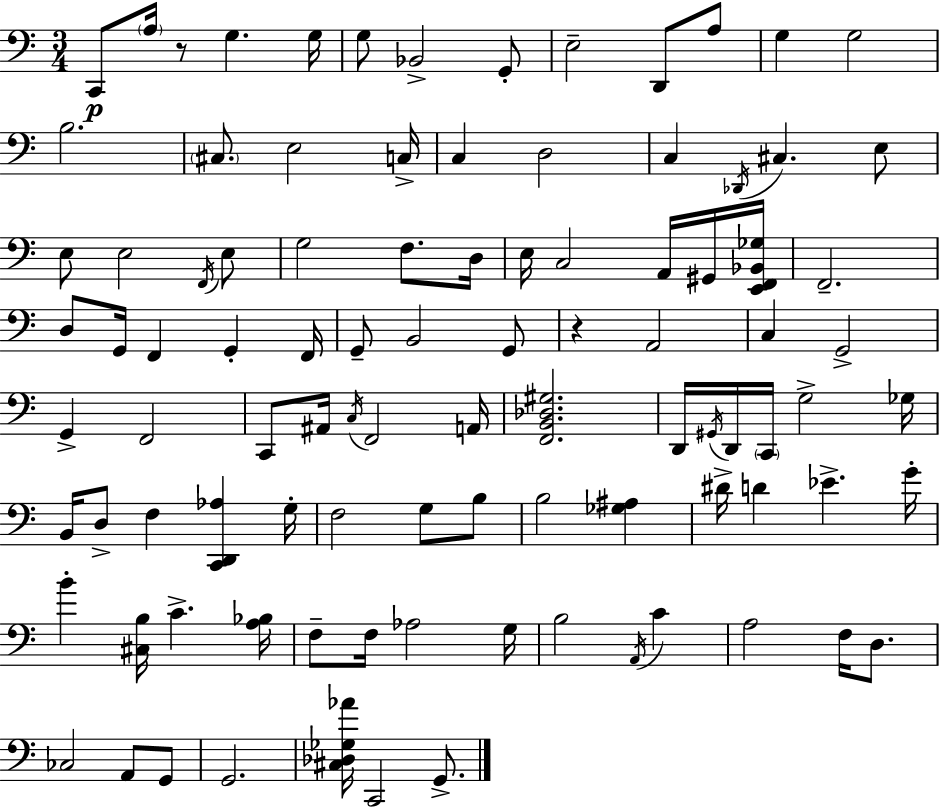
X:1
T:
M:3/4
L:1/8
K:Am clef=bass
!p!C,, A,/2 z G,3 G,/2 | G, !accent!_B,,4 .G,, | !tenuto!E,4 D,, A, | G,2 G,4 |
B,6 | ^C,3/2 E,4 !accent!=C,/2 | C,2 D,4 | C,2 {/_D,,/2} ^C,3 E, |
E, E,4 {/F,,/2} E, | G,4 F,3/2 D,/2 | E,/2 C,4 A,,/2 ^G,,/2 [E,,F,,_B,,_G,]/2 | !tenuto!F,,6 |
D, G,,/2 F,,2 .G,,2 F,,/2 | !tenuto!G,, B,,4 G,, | z2 A,,4 | C,2 !accent!G,,4 |
!accent!G,,2 F,,4 | C,, ^A,,/2 {/C,/2} F,,4 =A,,/2 | [F,,B,,_D,^G,]6 | D,,/2 {/^G,,/2} D,,/2 C,,/2 !accent!=G,4 _G,/2 |
B,,/2 !accent!D, F,2 [C,,D,,_A,]2 .G,/2 | F,4 G, B, | B,4 [_G,^A,]2 | !accent!^D/2 =D2 !accent!_E3 .G/2 |
.B2 [^C,B,]/2 !accent!=C3 [A,_B,]/2 | !tenuto!F, F,/2 _A,4 G,/2 | B,4 {/A,,/2} C2 | A,4 F,/2 D,3/2 |
_C,4 A,, G,, | G,,6 | [^C,_D,_G,_A]/2 =C,,4 !accent!=G,,3/2 |]